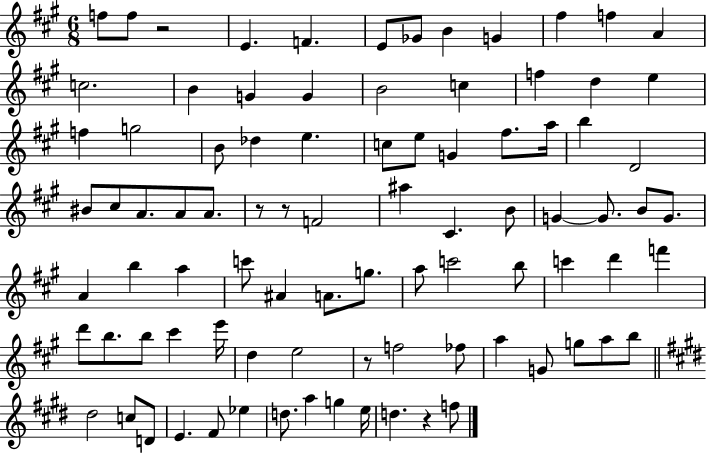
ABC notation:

X:1
T:
M:6/8
L:1/8
K:A
=f =f z4 | E3 =F3 | E _G B2 =G2 | f2 =f2 A2 |
=c6 | B2 =G2 =G2 | B4 =c2 | =f2 d2 e2 |
=f2 =g4 | B _d2 e3 | =c e =G2 f3/2 a/2 | b2 D4 |
^B c A3/2 A A3/2 | z z =F4 | ^a2 C3 B | =G2- =G3/2 B =G3/2 |
A2 b2 a2 | =c' ^A2 =A3/2 =g3/2 | a =c'4 b | =c'2 d'2 =f'2 |
d' b3/2 b c'2 e'/2 | d2 e4 | z =f4 _f | a2 =G =g a b ||
K:E
d4 =c =D | E3 F _e2 | =d3/2 a2 =g2 e/2 | =d3 z2 =f |]